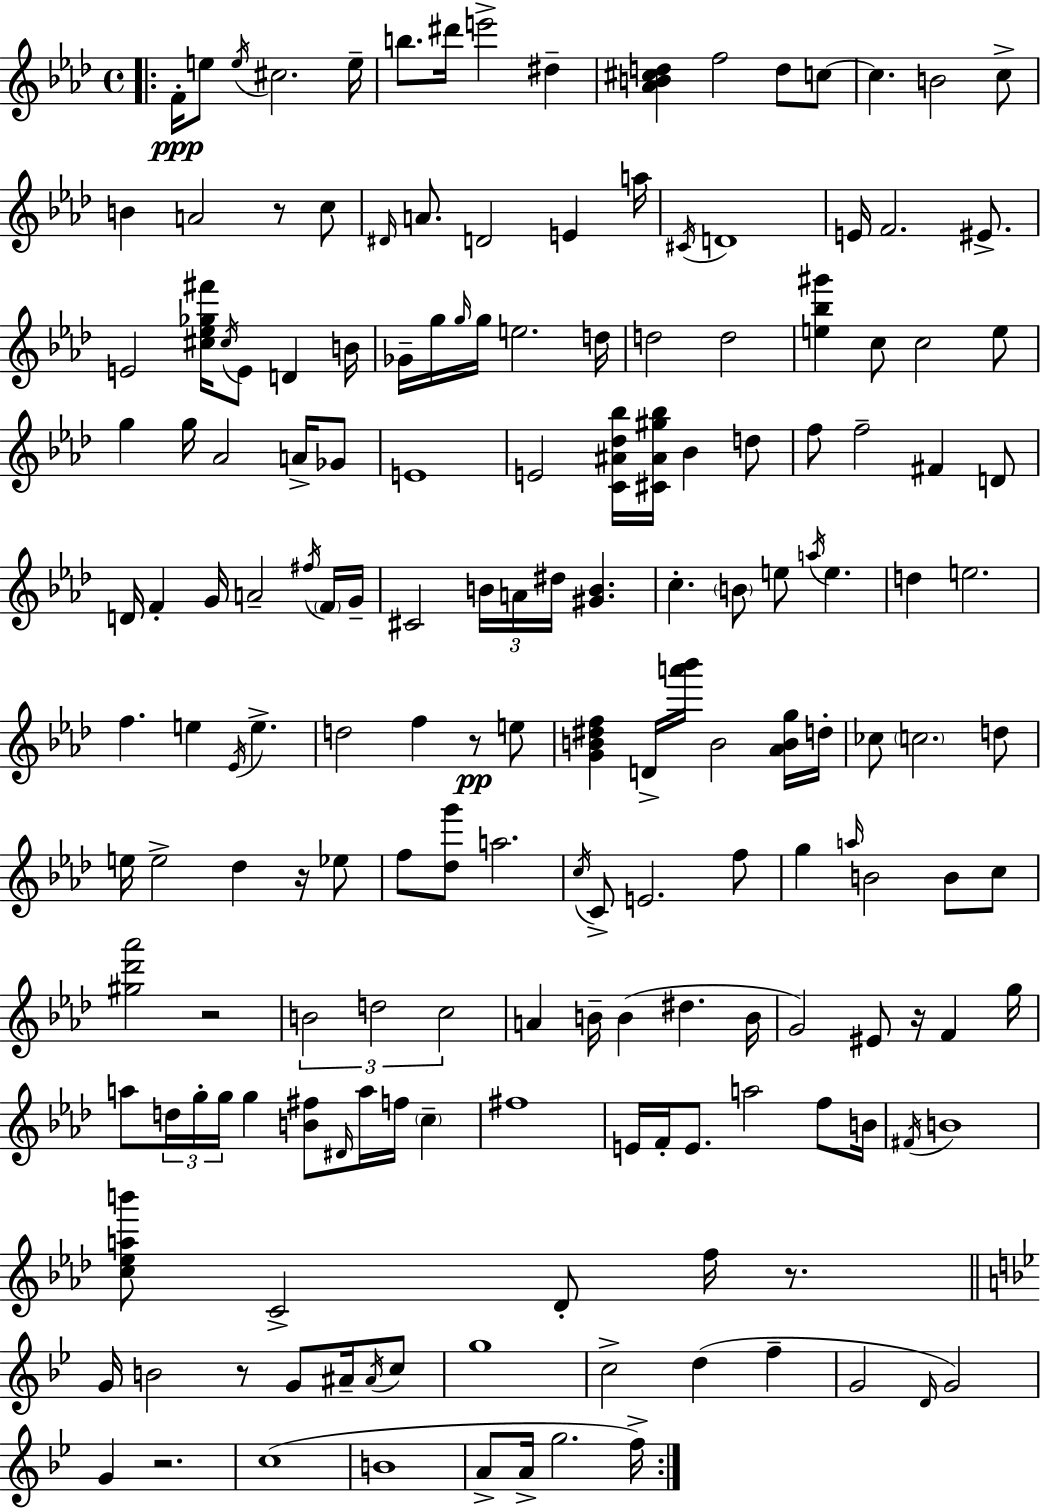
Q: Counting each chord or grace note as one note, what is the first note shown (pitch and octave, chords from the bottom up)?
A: F4